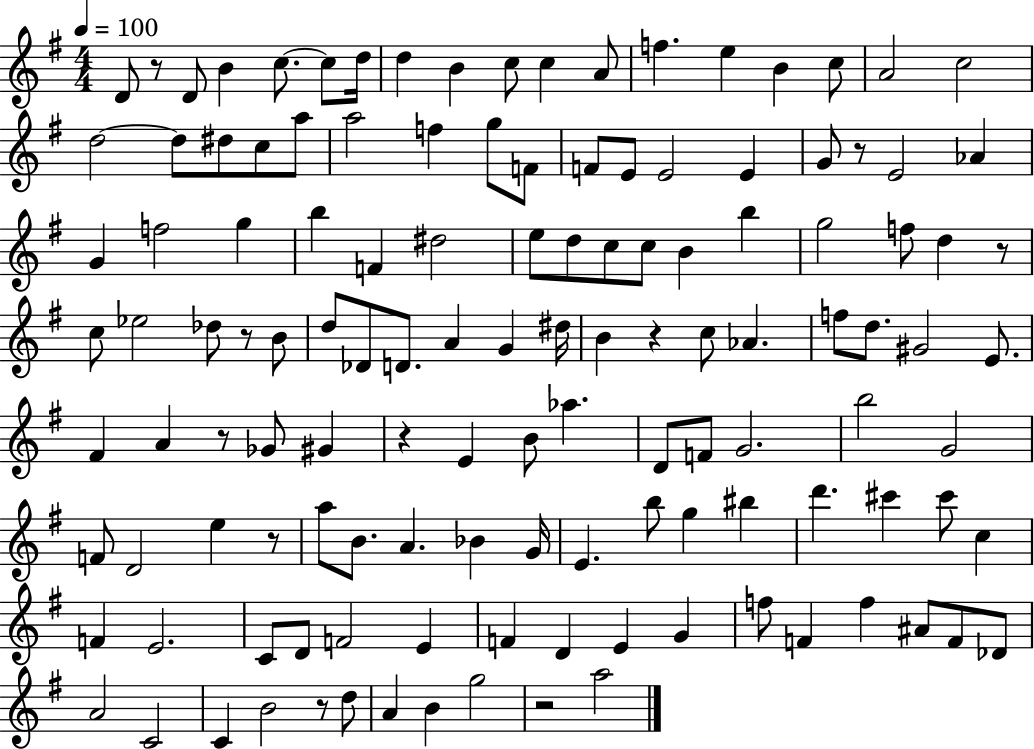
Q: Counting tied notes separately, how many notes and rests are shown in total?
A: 128